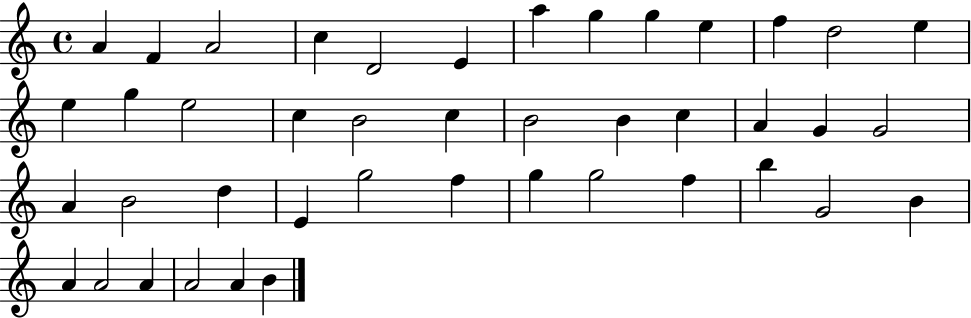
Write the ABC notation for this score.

X:1
T:
M:C
L:1/8
K:C
A2 F2 A4 | c2 D4 E2 | a2 g2 g2 e2 | f2 d4 e2 |
e2 g2 e4 | c2 B4 c2 | B4 B2 c2 | A2 G2 G4 |
A2 B4 d2 | E2 g4 f2 | g2 g4 f2 | b2 G4 B2 |
A2 A4 A2 | A4 A2 B2 |]